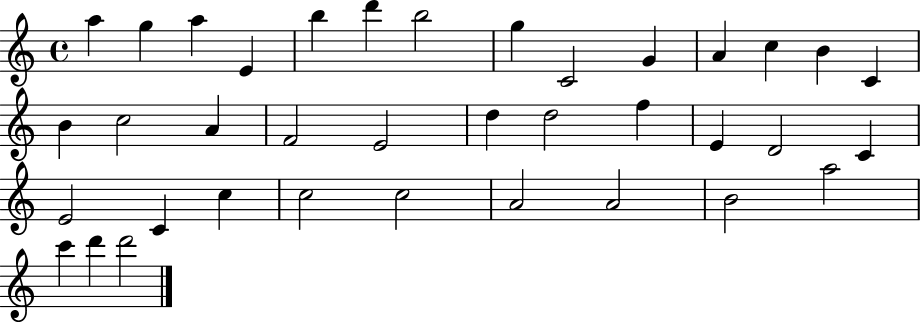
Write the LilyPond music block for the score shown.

{
  \clef treble
  \time 4/4
  \defaultTimeSignature
  \key c \major
  a''4 g''4 a''4 e'4 | b''4 d'''4 b''2 | g''4 c'2 g'4 | a'4 c''4 b'4 c'4 | \break b'4 c''2 a'4 | f'2 e'2 | d''4 d''2 f''4 | e'4 d'2 c'4 | \break e'2 c'4 c''4 | c''2 c''2 | a'2 a'2 | b'2 a''2 | \break c'''4 d'''4 d'''2 | \bar "|."
}